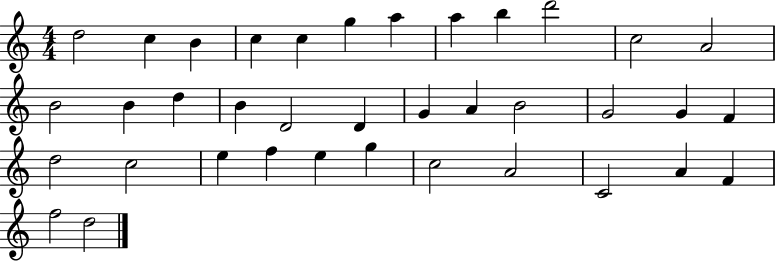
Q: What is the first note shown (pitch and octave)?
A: D5